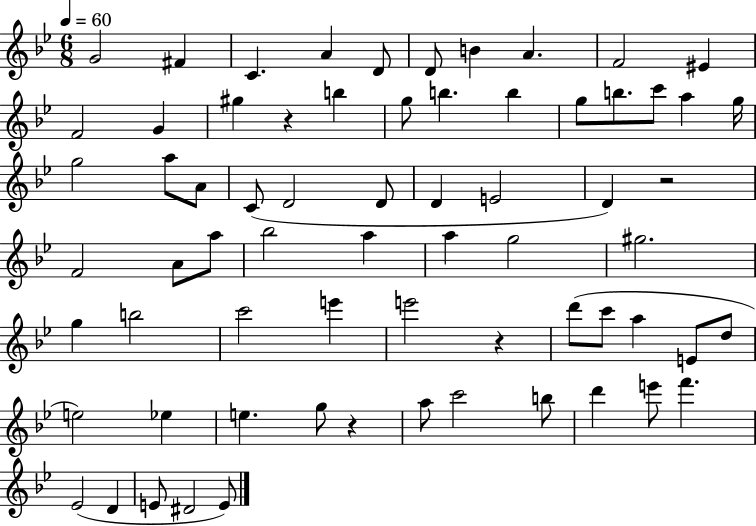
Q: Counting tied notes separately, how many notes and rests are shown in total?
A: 68